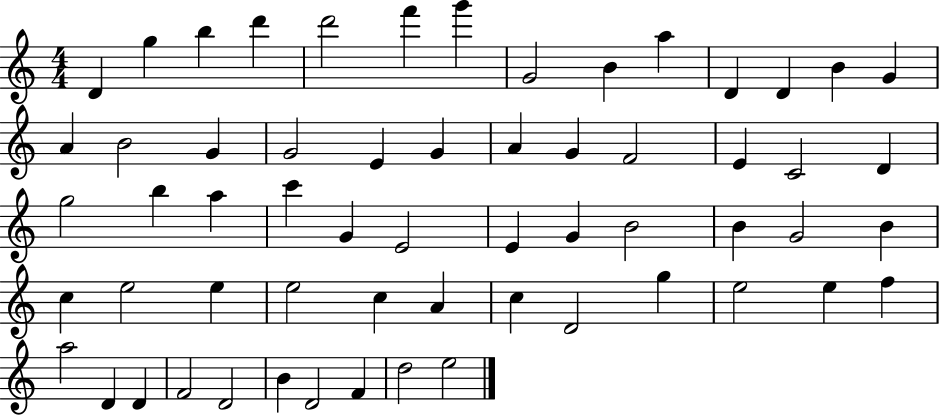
X:1
T:
M:4/4
L:1/8
K:C
D2 g2 b2 d'2 | d'4 f'2 g'2 | G4 B2 a2 | D2 D2 B2 G2 |
A2 B4 G2 | G4 E2 G2 | A2 G2 F4 | E2 C4 D2 |
g4 b2 a2 | c'2 G2 E4 | E2 G2 B4 | B2 G4 B2 |
c2 e4 e2 | e4 c2 A2 | c2 D4 g2 | e4 e2 f2 |
a4 D2 D2 | F4 D4 | B2 D4 F2 | d4 e4 |]